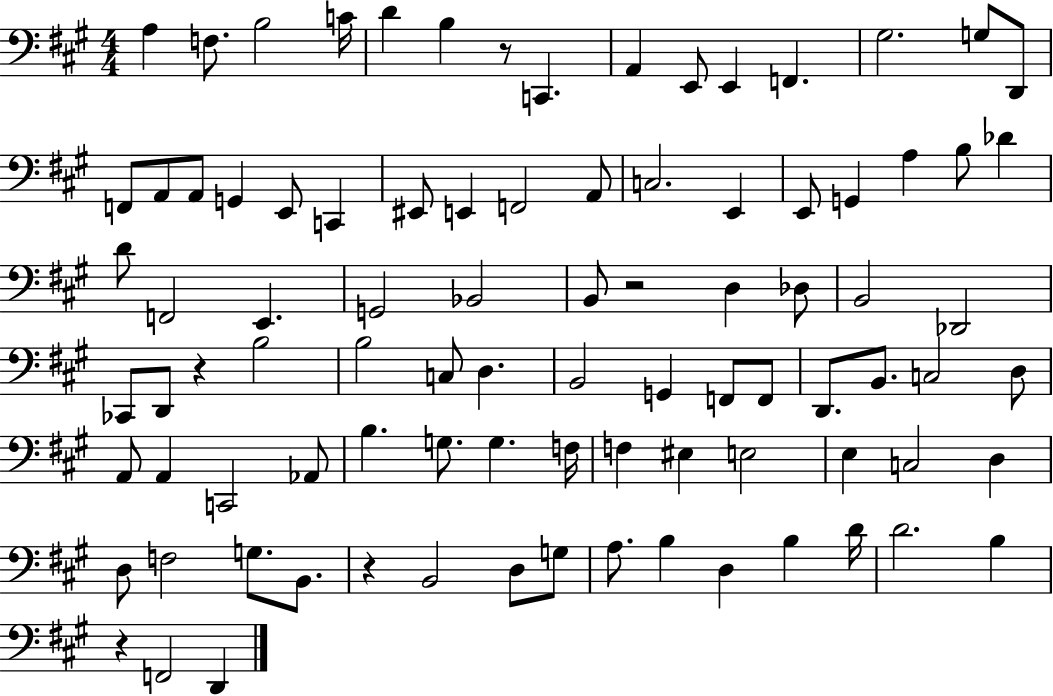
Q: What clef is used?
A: bass